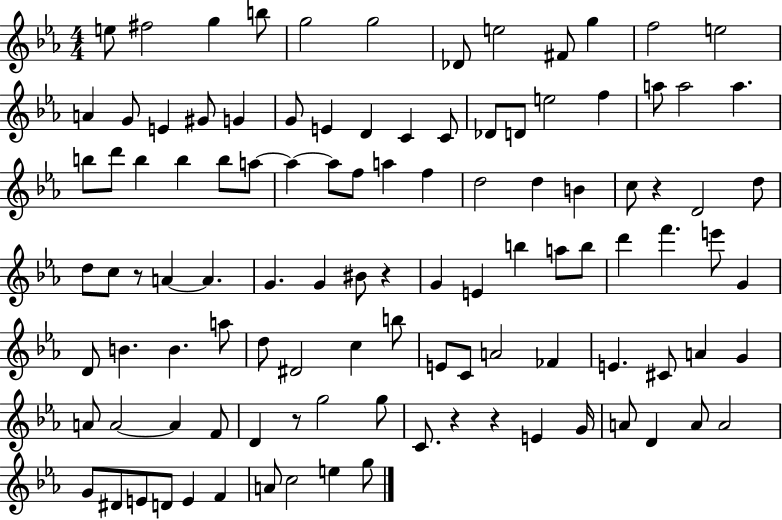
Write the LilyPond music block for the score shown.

{
  \clef treble
  \numericTimeSignature
  \time 4/4
  \key ees \major
  e''8 fis''2 g''4 b''8 | g''2 g''2 | des'8 e''2 fis'8 g''4 | f''2 e''2 | \break a'4 g'8 e'4 gis'8 g'4 | g'8 e'4 d'4 c'4 c'8 | des'8 d'8 e''2 f''4 | a''8 a''2 a''4. | \break b''8 d'''8 b''4 b''4 b''8 a''8~ | a''4~ a''8 f''8 a''4 f''4 | d''2 d''4 b'4 | c''8 r4 d'2 d''8 | \break d''8 c''8 r8 a'4~ a'4. | g'4. g'4 bis'8 r4 | g'4 e'4 b''4 a''8 b''8 | d'''4 f'''4. e'''8 g'4 | \break d'8 b'4. b'4. a''8 | d''8 dis'2 c''4 b''8 | e'8 c'8 a'2 fes'4 | e'4. cis'8 a'4 g'4 | \break a'8 a'2~ a'4 f'8 | d'4 r8 g''2 g''8 | c'8. r4 r4 e'4 g'16 | a'8 d'4 a'8 a'2 | \break g'8 dis'8 e'8 d'8 e'4 f'4 | a'8 c''2 e''4 g''8 | \bar "|."
}